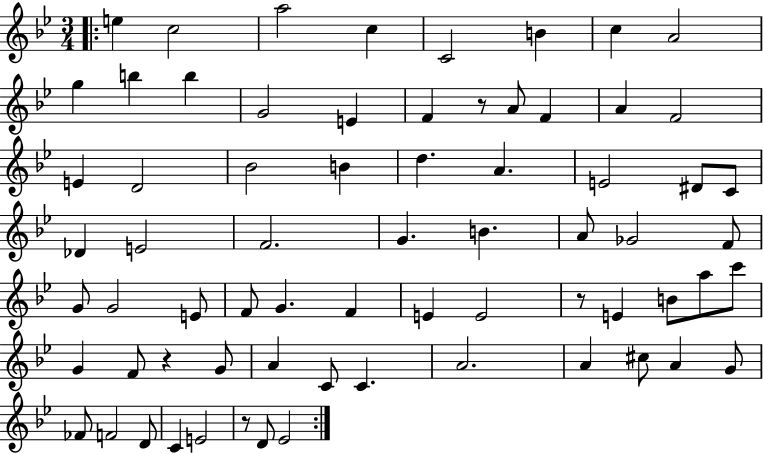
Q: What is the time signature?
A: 3/4